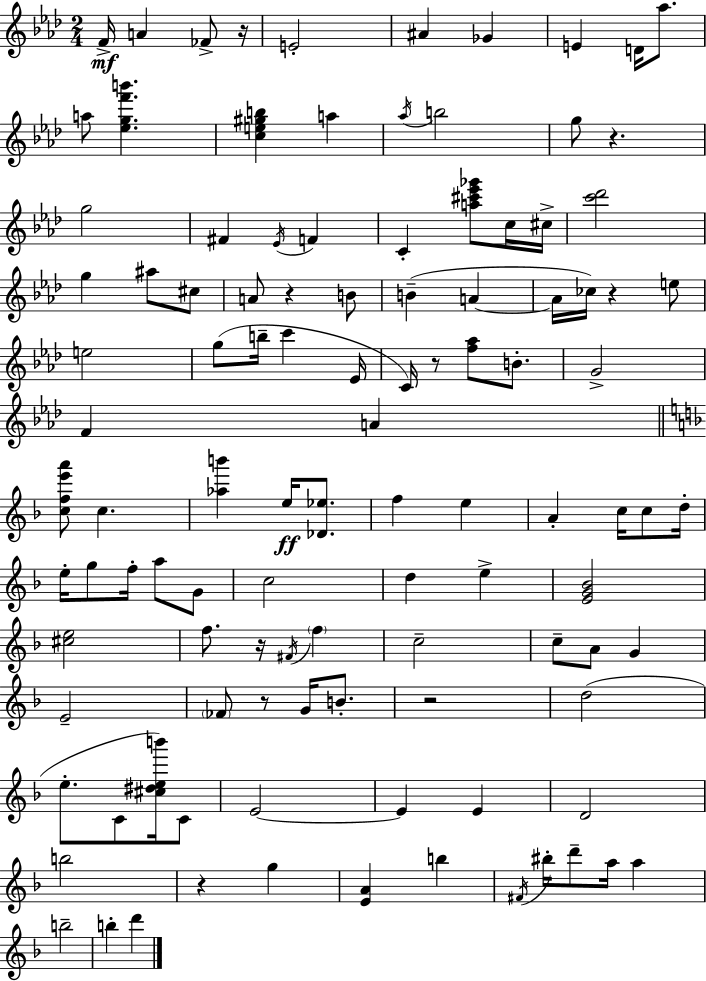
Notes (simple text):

F4/s A4/q Fb4/e R/s E4/h A#4/q Gb4/q E4/q D4/s Ab5/e. A5/e [Eb5,G5,F6,B6]/q. [C5,E5,G#5,B5]/q A5/q {Ab5/s} B5/h G5/e R/q. G5/h F#4/q {Eb4/s} F4/q C4/q [A5,C#6,Eb6,Gb6]/e C5/s C#5/s [C6,Db6]/h G5/q A#5/e C#5/e A4/e R/q B4/e B4/q A4/q A4/s Cb5/s R/q E5/e E5/h G5/e B5/s C6/q Eb4/s C4/s R/e [F5,Ab5]/e B4/e. G4/h F4/q A4/q [C5,F5,E6,A6]/e C5/q. [Ab5,B6]/q E5/s [Db4,Eb5]/e. F5/q E5/q A4/q C5/s C5/e D5/s E5/s G5/e F5/s A5/e G4/e C5/h D5/q E5/q [E4,G4,Bb4]/h [C#5,E5]/h F5/e. R/s {F#4/s} F5/q C5/h C5/e A4/e G4/q E4/h Fb4/e R/e G4/s B4/e. R/h D5/h E5/e. C4/e [C#5,D#5,E5,B6]/s C4/e E4/h E4/q E4/q D4/h B5/h R/q G5/q [E4,A4]/q B5/q {F#4/s} B#5/s D6/e A5/s A5/q B5/h B5/q D6/q